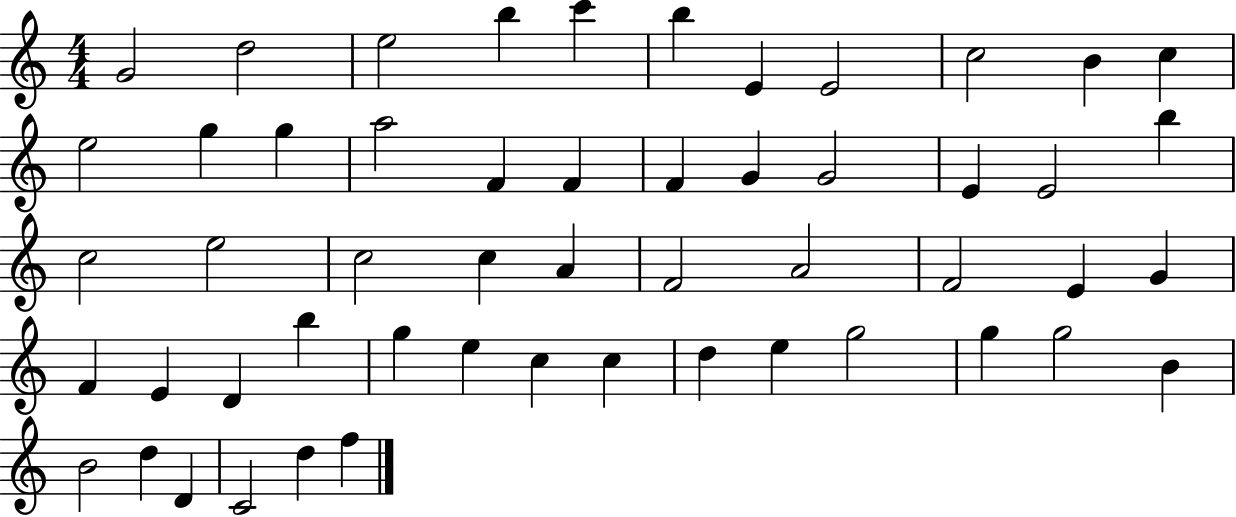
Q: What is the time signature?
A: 4/4